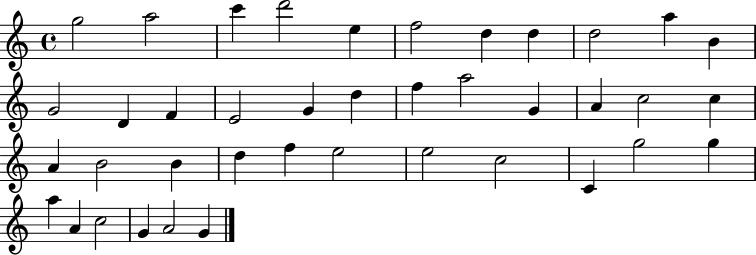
X:1
T:
M:C
L:1/8
K:C
g4 a4 | c'2 d'4 e2 | f4 d2 d2 | d4 a2 B2 |
G4 D2 F2 | E4 G2 d2 | f2 a4 G2 | A2 c4 c2 |
A2 B4 B2 | d2 f2 e4 | e4 c4 | C2 g4 g2 |
a2 A2 c4 | G2 A4 G2 |]